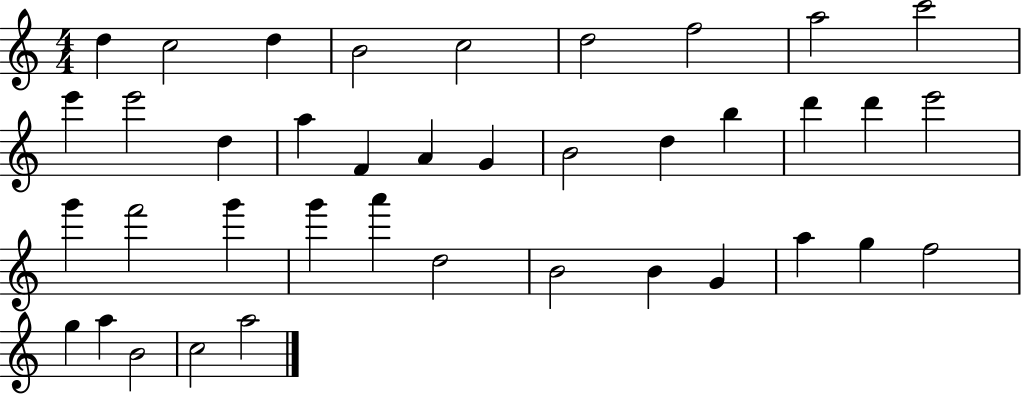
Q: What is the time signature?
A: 4/4